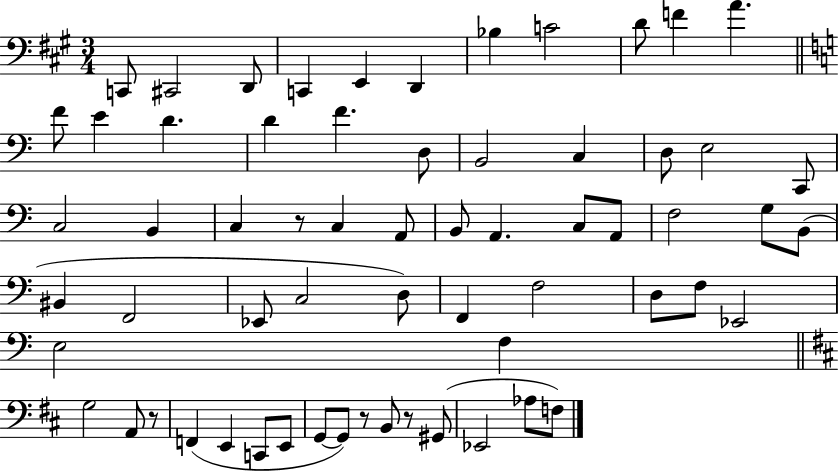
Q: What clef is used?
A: bass